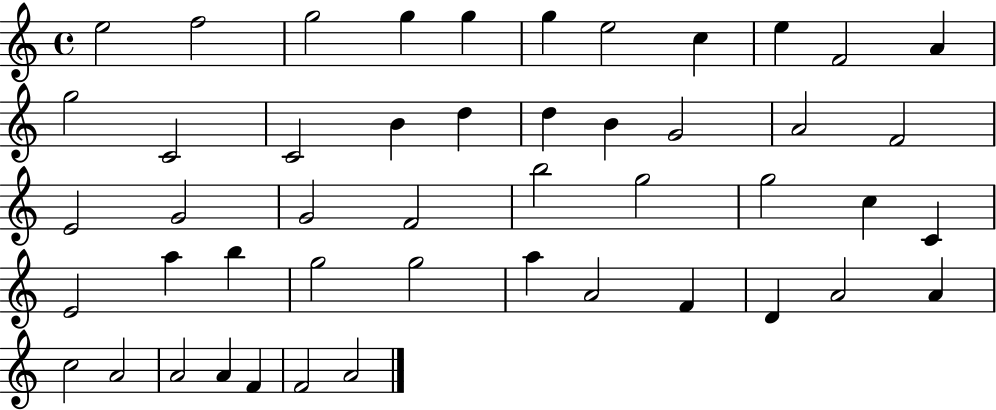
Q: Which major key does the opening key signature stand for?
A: C major